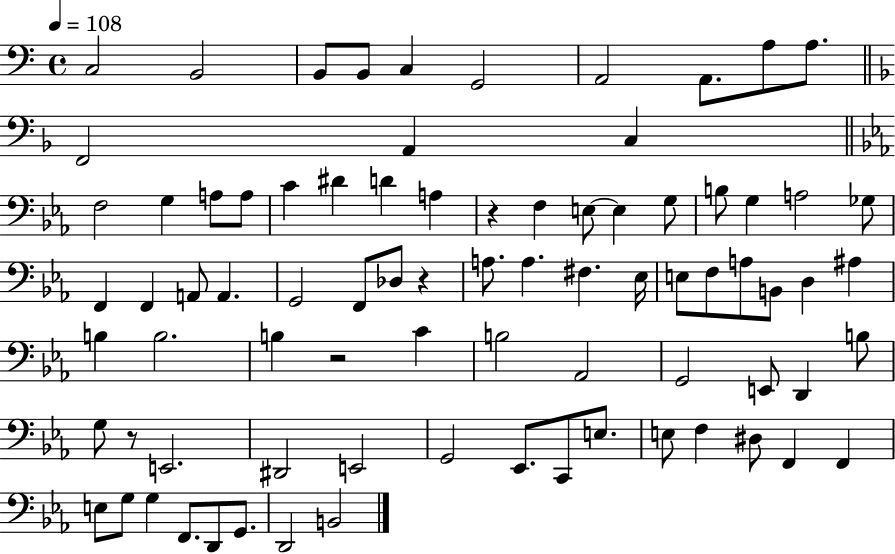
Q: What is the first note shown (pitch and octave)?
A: C3